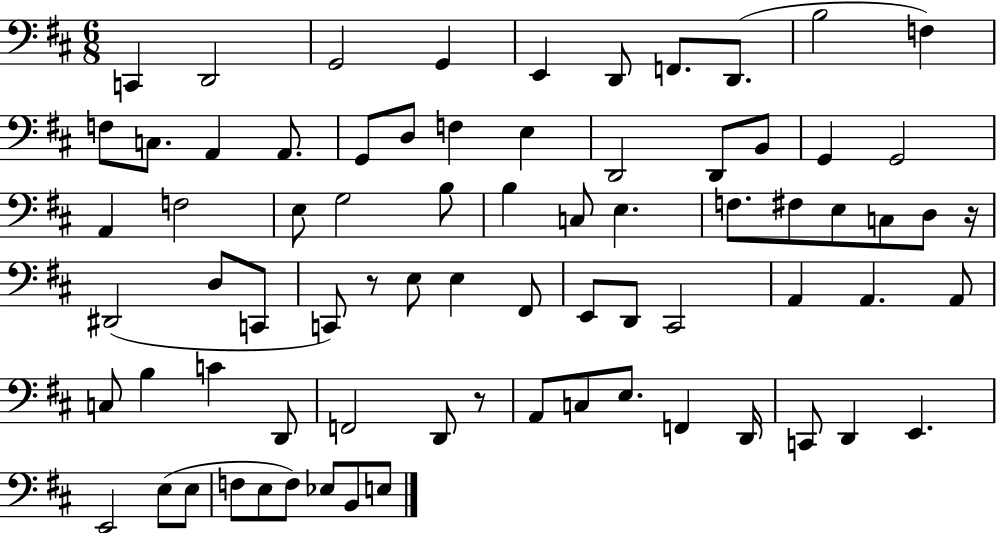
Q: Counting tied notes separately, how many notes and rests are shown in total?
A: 75